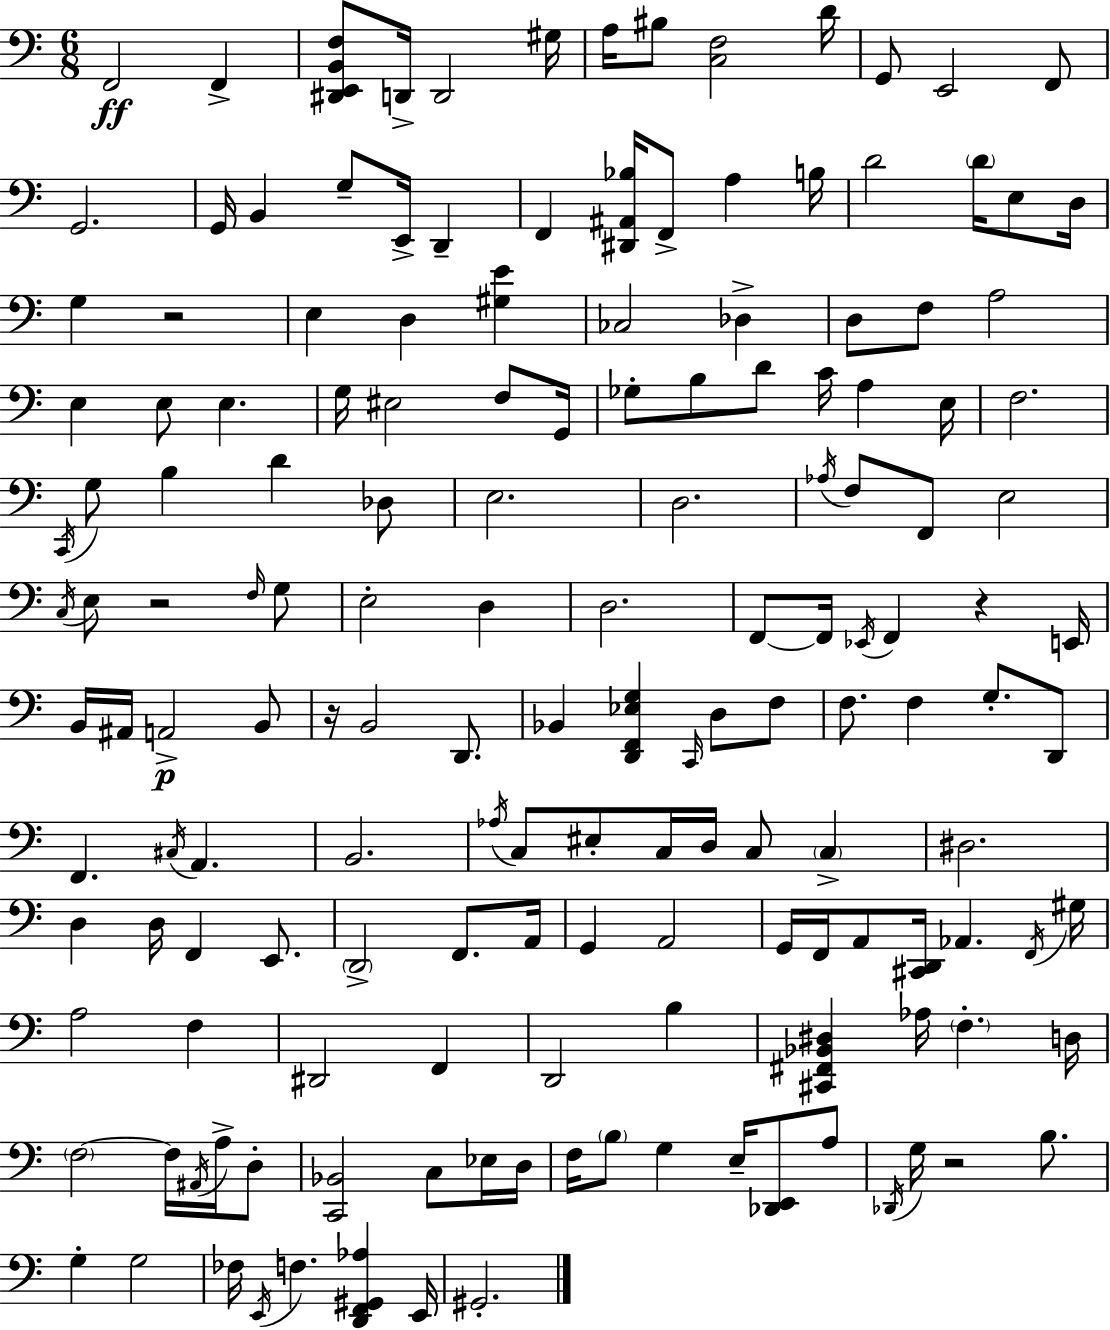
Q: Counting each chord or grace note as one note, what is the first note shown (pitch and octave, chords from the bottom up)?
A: F2